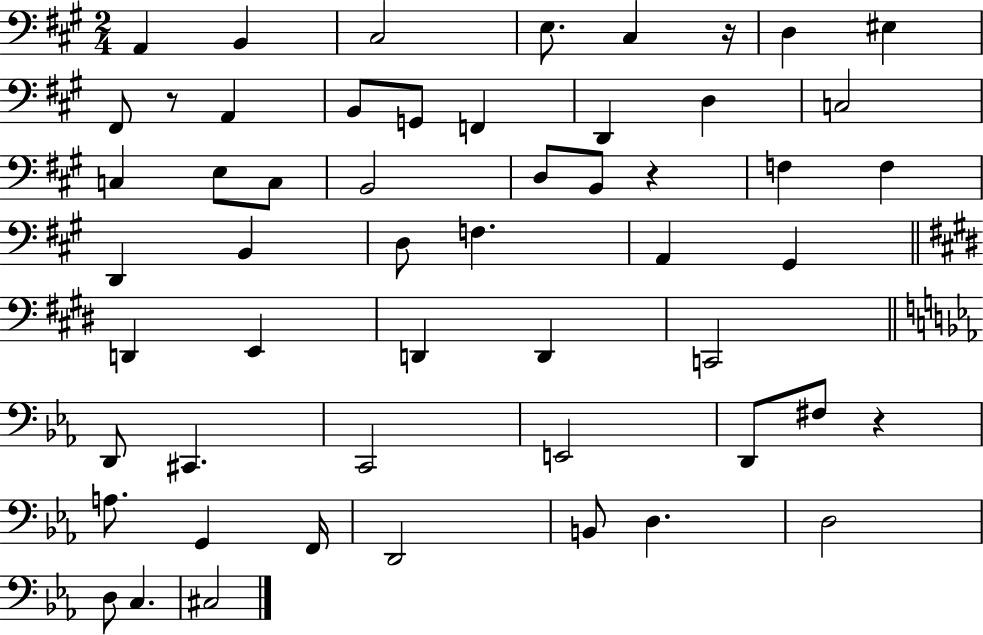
A2/q B2/q C#3/h E3/e. C#3/q R/s D3/q E#3/q F#2/e R/e A2/q B2/e G2/e F2/q D2/q D3/q C3/h C3/q E3/e C3/e B2/h D3/e B2/e R/q F3/q F3/q D2/q B2/q D3/e F3/q. A2/q G#2/q D2/q E2/q D2/q D2/q C2/h D2/e C#2/q. C2/h E2/h D2/e F#3/e R/q A3/e. G2/q F2/s D2/h B2/e D3/q. D3/h D3/e C3/q. C#3/h